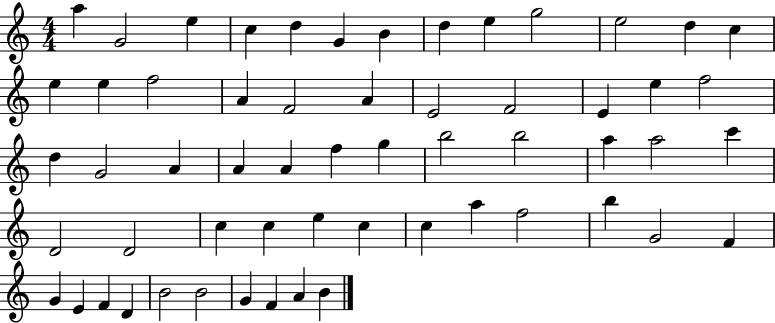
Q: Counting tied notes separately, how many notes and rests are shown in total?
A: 58